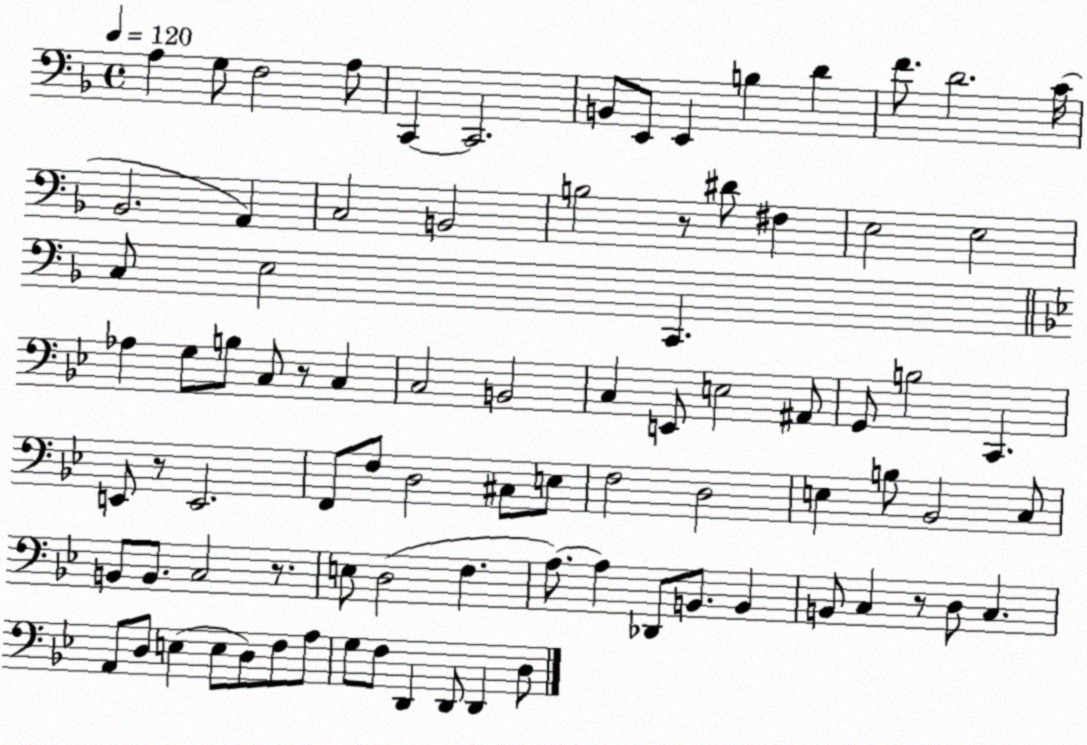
X:1
T:
M:C
L:1/8
Q:1/4=120
K:F clef=bass
A,2 G, F,4 A, | C,,2- C,,6 | =B,, E,, E,,2 =B,2 D2 | F3/2 D6 (C/2 |
B,,6 A,,2) | C,4 =B,,4 | =B,4 z ^D ^F,2 | E,4 E,4 |
C, E,4 C,,3 ||
K:Bb clef=bass
_A,2 G, =B, C, z C,2 | C,4 =B,,4 | C,2 =E,, =E,4 ^A,, | G,, =B,4 C,,3 |
=E,, z =E,,6 | F,, F, D,4 ^C, =E, | F,4 D,4 | =E,2 =B, _B,,4 C, |
=B,, =B,,3/2 C,4 z3/2 | =E, (D,4 F,3 | A,3/2-) A,2 _D,, =B,,3/2 =B,,2 | =B,, C,2 z D, C,3 |
A,, D, (=E,2 =E, D,) F, A, | G, F, D,,2 D,, D,,2 D, |]